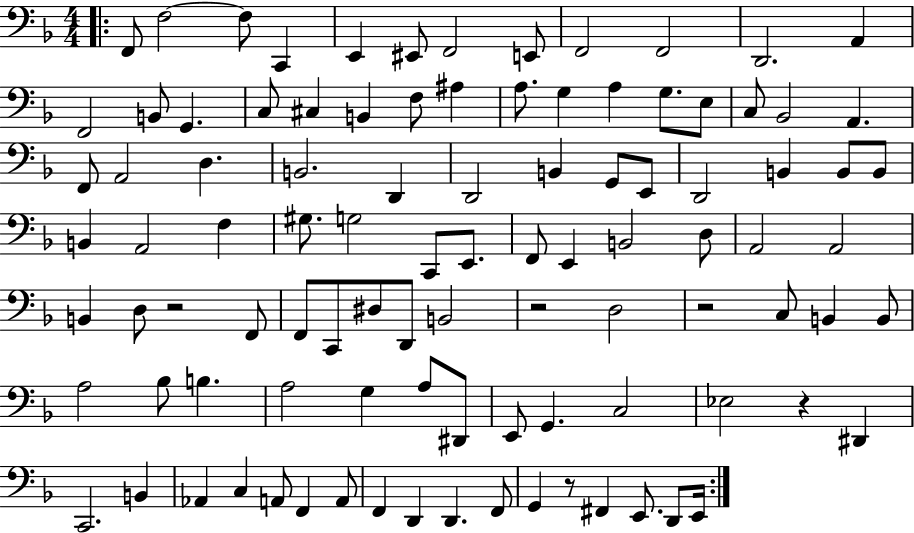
F2/e F3/h F3/e C2/q E2/q E#2/e F2/h E2/e F2/h F2/h D2/h. A2/q F2/h B2/e G2/q. C3/e C#3/q B2/q F3/e A#3/q A3/e. G3/q A3/q G3/e. E3/e C3/e Bb2/h A2/q. F2/e A2/h D3/q. B2/h. D2/q D2/h B2/q G2/e E2/e D2/h B2/q B2/e B2/e B2/q A2/h F3/q G#3/e. G3/h C2/e E2/e. F2/e E2/q B2/h D3/e A2/h A2/h B2/q D3/e R/h F2/e F2/e C2/e D#3/e D2/e B2/h R/h D3/h R/h C3/e B2/q B2/e A3/h Bb3/e B3/q. A3/h G3/q A3/e D#2/e E2/e G2/q. C3/h Eb3/h R/q D#2/q C2/h. B2/q Ab2/q C3/q A2/e F2/q A2/e F2/q D2/q D2/q. F2/e G2/q R/e F#2/q E2/e. D2/e E2/s